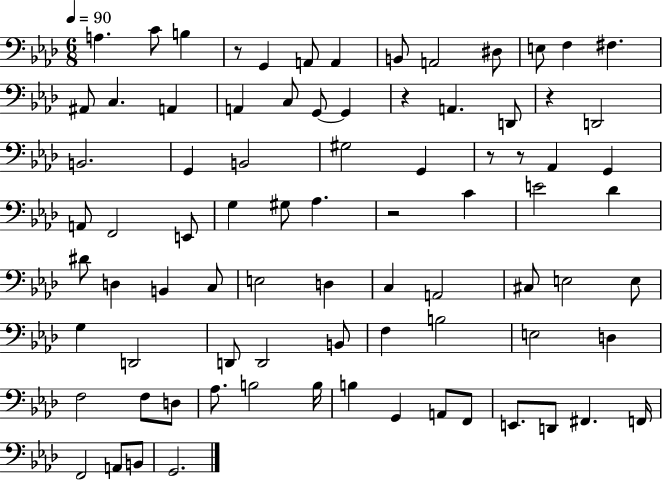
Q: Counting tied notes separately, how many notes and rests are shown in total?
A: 82